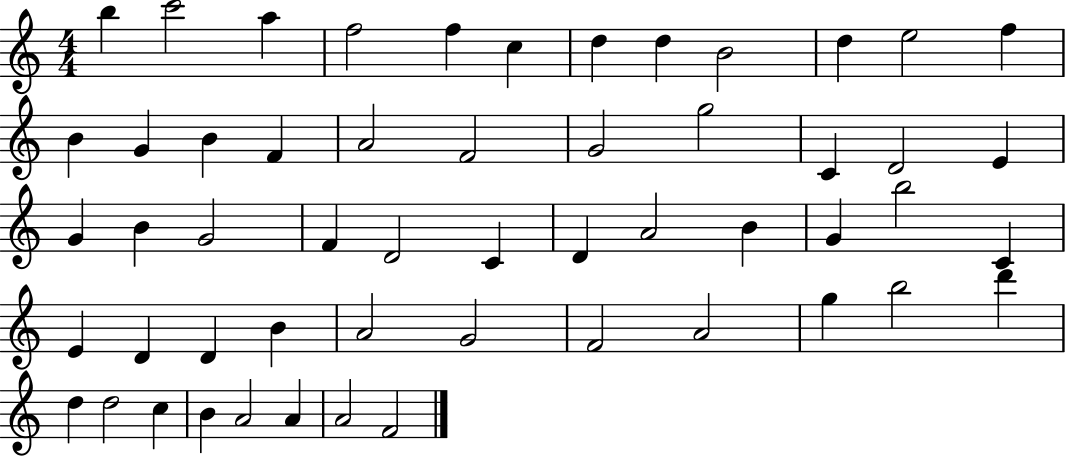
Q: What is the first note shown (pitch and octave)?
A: B5